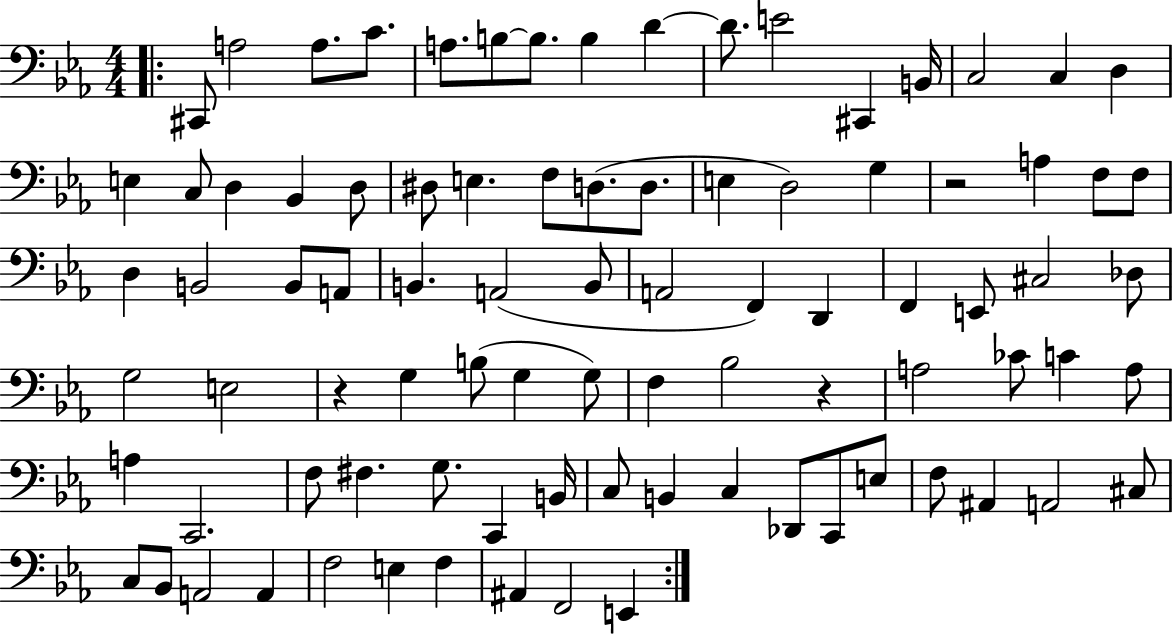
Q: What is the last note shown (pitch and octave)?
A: E2